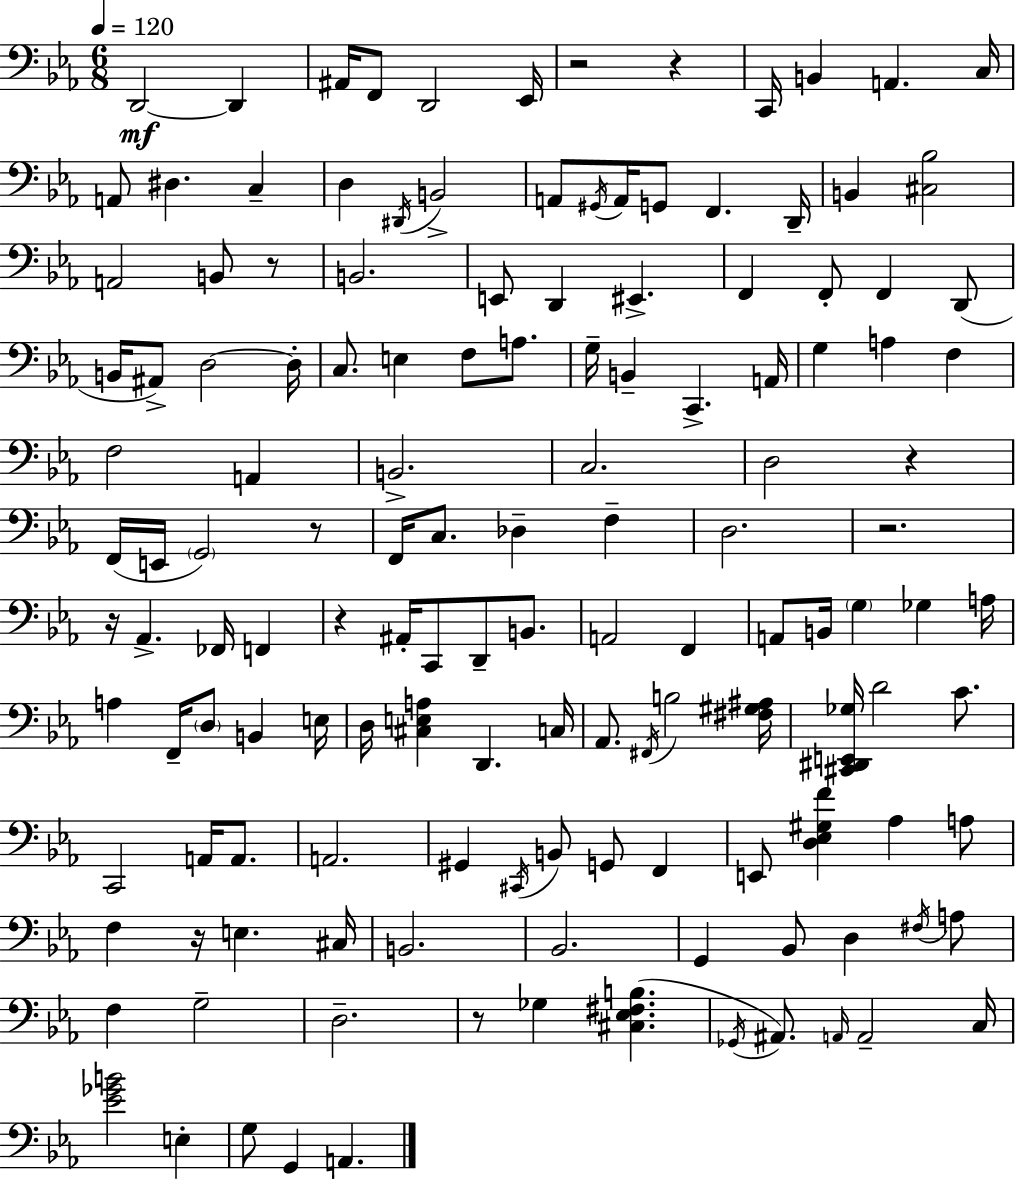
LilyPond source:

{
  \clef bass
  \numericTimeSignature
  \time 6/8
  \key c \minor
  \tempo 4 = 120
  d,2~\mf d,4 | ais,16 f,8 d,2 ees,16 | r2 r4 | c,16 b,4 a,4. c16 | \break a,8 dis4. c4-- | d4 \acciaccatura { dis,16 } b,2-> | a,8 \acciaccatura { gis,16 } a,16 g,8 f,4. d,16-- | b,4 <cis bes>2 | \break a,2 b,8 r8 | b,2. | e,8 d,4 eis,4.-> | f,4 f,8-. f,4 d,8( | \break b,16 ais,8->) d2~ d16-. | c8. e4 f8 a8. | g16-- b,4-- c,4.-> a,16 | g4 a4 f4 | \break f2 a,4 | b,2.-> | c2. | d2 r4 | \break f,16( e,16 \parenthesize g,2) r8 | f,16 c8. des4-- f4-- | d2. | r2. | \break r16 aes,4.-> fes,16 f,4 | r4 ais,16-. c,8 d,8-- b,8. | a,2 f,4 | a,8 b,16 \parenthesize g4 ges4 a16 | \break a4 f,16-- \parenthesize d8 b,4 e16 | d16 <cis e a>4 d,4. c16 | aes,8. \acciaccatura { fis,16 } b2 <fis gis ais>16 | <cis, dis, e, ges>16 d'2 c'8. | \break c,2 a,16 a,8. | a,2. | gis,4 \acciaccatura { cis,16 } b,8 g,8 f,4 | e,8 <d ees gis f'>4 aes4 a8 | \break f4 r16 e4. cis16 | b,2. | bes,2. | g,4 bes,8 d4 \acciaccatura { fis16 } a8 | \break f4 g2-- | d2.-- | r8 ges4 <cis ees fis b>4.( | \acciaccatura { ges,16 } ais,8.) \grace { a,16 } a,2-- c16 | \break <ees' ges' b'>2 e4-. | g8 g,4 a,4. | \bar "|."
}